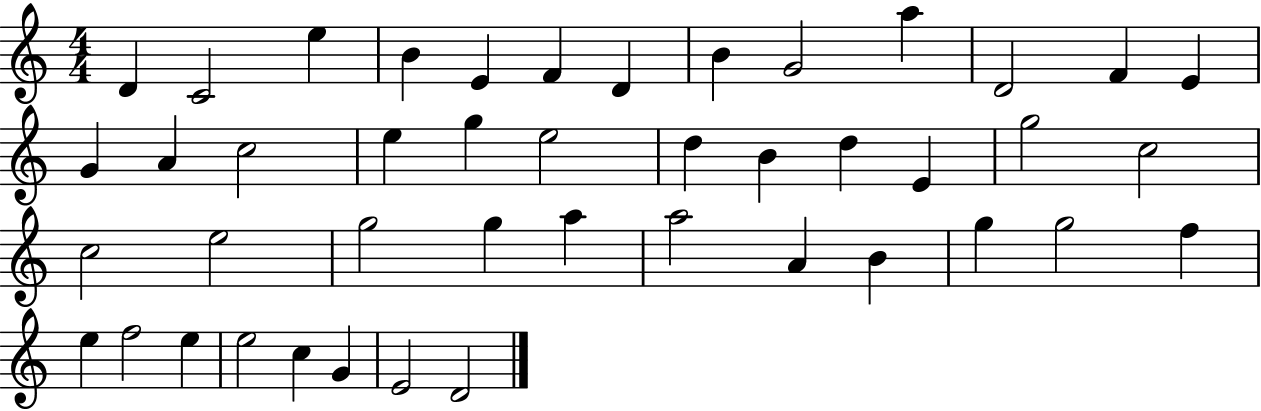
X:1
T:
M:4/4
L:1/8
K:C
D2 C4 e2 | B2 E2 F2 D2 | B2 G4 a2 | D4 F2 E2 |
G2 A2 c4 | e2 g2 e4 | d2 B2 d2 E2 | g4 c4 |
c4 e4 | g4 g2 a2 | a4 A2 B2 | g2 g4 f2 |
e2 f4 e2 | e4 c2 G2 | E4 D4 |]